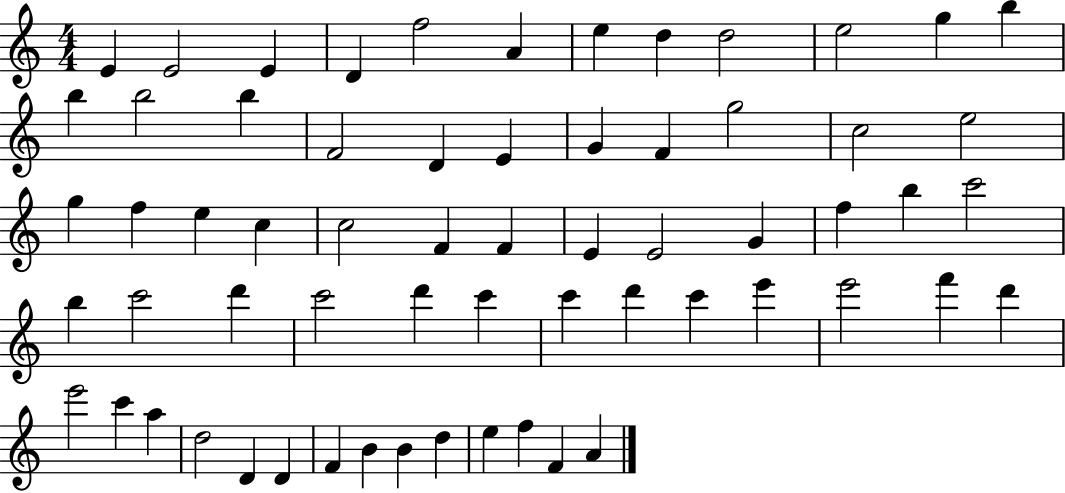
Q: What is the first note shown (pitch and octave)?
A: E4